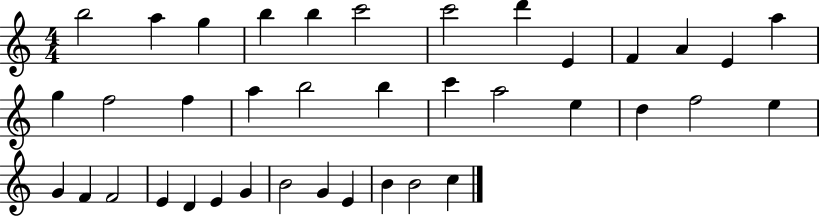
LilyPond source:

{
  \clef treble
  \numericTimeSignature
  \time 4/4
  \key c \major
  b''2 a''4 g''4 | b''4 b''4 c'''2 | c'''2 d'''4 e'4 | f'4 a'4 e'4 a''4 | \break g''4 f''2 f''4 | a''4 b''2 b''4 | c'''4 a''2 e''4 | d''4 f''2 e''4 | \break g'4 f'4 f'2 | e'4 d'4 e'4 g'4 | b'2 g'4 e'4 | b'4 b'2 c''4 | \break \bar "|."
}